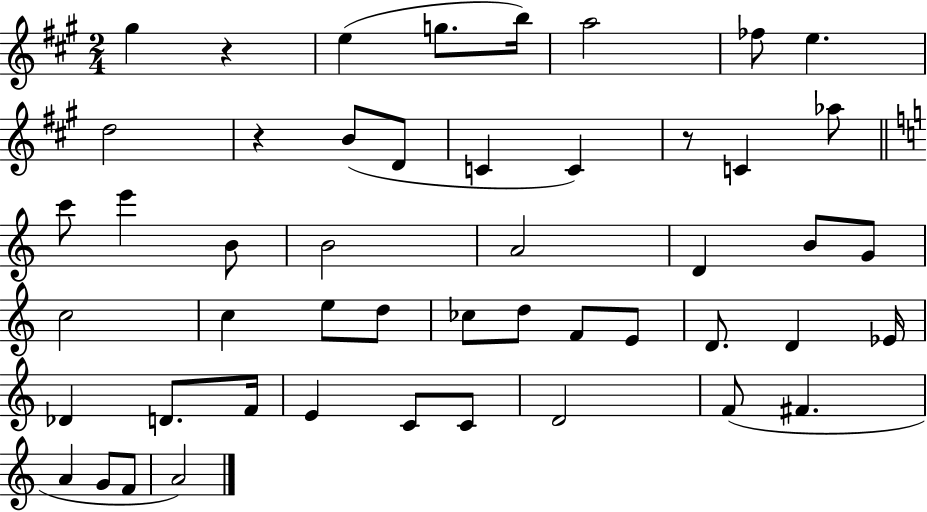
{
  \clef treble
  \numericTimeSignature
  \time 2/4
  \key a \major
  gis''4 r4 | e''4( g''8. b''16) | a''2 | fes''8 e''4. | \break d''2 | r4 b'8( d'8 | c'4 c'4) | r8 c'4 aes''8 | \break \bar "||" \break \key c \major c'''8 e'''4 b'8 | b'2 | a'2 | d'4 b'8 g'8 | \break c''2 | c''4 e''8 d''8 | ces''8 d''8 f'8 e'8 | d'8. d'4 ees'16 | \break des'4 d'8. f'16 | e'4 c'8 c'8 | d'2 | f'8( fis'4. | \break a'4 g'8 f'8 | a'2) | \bar "|."
}